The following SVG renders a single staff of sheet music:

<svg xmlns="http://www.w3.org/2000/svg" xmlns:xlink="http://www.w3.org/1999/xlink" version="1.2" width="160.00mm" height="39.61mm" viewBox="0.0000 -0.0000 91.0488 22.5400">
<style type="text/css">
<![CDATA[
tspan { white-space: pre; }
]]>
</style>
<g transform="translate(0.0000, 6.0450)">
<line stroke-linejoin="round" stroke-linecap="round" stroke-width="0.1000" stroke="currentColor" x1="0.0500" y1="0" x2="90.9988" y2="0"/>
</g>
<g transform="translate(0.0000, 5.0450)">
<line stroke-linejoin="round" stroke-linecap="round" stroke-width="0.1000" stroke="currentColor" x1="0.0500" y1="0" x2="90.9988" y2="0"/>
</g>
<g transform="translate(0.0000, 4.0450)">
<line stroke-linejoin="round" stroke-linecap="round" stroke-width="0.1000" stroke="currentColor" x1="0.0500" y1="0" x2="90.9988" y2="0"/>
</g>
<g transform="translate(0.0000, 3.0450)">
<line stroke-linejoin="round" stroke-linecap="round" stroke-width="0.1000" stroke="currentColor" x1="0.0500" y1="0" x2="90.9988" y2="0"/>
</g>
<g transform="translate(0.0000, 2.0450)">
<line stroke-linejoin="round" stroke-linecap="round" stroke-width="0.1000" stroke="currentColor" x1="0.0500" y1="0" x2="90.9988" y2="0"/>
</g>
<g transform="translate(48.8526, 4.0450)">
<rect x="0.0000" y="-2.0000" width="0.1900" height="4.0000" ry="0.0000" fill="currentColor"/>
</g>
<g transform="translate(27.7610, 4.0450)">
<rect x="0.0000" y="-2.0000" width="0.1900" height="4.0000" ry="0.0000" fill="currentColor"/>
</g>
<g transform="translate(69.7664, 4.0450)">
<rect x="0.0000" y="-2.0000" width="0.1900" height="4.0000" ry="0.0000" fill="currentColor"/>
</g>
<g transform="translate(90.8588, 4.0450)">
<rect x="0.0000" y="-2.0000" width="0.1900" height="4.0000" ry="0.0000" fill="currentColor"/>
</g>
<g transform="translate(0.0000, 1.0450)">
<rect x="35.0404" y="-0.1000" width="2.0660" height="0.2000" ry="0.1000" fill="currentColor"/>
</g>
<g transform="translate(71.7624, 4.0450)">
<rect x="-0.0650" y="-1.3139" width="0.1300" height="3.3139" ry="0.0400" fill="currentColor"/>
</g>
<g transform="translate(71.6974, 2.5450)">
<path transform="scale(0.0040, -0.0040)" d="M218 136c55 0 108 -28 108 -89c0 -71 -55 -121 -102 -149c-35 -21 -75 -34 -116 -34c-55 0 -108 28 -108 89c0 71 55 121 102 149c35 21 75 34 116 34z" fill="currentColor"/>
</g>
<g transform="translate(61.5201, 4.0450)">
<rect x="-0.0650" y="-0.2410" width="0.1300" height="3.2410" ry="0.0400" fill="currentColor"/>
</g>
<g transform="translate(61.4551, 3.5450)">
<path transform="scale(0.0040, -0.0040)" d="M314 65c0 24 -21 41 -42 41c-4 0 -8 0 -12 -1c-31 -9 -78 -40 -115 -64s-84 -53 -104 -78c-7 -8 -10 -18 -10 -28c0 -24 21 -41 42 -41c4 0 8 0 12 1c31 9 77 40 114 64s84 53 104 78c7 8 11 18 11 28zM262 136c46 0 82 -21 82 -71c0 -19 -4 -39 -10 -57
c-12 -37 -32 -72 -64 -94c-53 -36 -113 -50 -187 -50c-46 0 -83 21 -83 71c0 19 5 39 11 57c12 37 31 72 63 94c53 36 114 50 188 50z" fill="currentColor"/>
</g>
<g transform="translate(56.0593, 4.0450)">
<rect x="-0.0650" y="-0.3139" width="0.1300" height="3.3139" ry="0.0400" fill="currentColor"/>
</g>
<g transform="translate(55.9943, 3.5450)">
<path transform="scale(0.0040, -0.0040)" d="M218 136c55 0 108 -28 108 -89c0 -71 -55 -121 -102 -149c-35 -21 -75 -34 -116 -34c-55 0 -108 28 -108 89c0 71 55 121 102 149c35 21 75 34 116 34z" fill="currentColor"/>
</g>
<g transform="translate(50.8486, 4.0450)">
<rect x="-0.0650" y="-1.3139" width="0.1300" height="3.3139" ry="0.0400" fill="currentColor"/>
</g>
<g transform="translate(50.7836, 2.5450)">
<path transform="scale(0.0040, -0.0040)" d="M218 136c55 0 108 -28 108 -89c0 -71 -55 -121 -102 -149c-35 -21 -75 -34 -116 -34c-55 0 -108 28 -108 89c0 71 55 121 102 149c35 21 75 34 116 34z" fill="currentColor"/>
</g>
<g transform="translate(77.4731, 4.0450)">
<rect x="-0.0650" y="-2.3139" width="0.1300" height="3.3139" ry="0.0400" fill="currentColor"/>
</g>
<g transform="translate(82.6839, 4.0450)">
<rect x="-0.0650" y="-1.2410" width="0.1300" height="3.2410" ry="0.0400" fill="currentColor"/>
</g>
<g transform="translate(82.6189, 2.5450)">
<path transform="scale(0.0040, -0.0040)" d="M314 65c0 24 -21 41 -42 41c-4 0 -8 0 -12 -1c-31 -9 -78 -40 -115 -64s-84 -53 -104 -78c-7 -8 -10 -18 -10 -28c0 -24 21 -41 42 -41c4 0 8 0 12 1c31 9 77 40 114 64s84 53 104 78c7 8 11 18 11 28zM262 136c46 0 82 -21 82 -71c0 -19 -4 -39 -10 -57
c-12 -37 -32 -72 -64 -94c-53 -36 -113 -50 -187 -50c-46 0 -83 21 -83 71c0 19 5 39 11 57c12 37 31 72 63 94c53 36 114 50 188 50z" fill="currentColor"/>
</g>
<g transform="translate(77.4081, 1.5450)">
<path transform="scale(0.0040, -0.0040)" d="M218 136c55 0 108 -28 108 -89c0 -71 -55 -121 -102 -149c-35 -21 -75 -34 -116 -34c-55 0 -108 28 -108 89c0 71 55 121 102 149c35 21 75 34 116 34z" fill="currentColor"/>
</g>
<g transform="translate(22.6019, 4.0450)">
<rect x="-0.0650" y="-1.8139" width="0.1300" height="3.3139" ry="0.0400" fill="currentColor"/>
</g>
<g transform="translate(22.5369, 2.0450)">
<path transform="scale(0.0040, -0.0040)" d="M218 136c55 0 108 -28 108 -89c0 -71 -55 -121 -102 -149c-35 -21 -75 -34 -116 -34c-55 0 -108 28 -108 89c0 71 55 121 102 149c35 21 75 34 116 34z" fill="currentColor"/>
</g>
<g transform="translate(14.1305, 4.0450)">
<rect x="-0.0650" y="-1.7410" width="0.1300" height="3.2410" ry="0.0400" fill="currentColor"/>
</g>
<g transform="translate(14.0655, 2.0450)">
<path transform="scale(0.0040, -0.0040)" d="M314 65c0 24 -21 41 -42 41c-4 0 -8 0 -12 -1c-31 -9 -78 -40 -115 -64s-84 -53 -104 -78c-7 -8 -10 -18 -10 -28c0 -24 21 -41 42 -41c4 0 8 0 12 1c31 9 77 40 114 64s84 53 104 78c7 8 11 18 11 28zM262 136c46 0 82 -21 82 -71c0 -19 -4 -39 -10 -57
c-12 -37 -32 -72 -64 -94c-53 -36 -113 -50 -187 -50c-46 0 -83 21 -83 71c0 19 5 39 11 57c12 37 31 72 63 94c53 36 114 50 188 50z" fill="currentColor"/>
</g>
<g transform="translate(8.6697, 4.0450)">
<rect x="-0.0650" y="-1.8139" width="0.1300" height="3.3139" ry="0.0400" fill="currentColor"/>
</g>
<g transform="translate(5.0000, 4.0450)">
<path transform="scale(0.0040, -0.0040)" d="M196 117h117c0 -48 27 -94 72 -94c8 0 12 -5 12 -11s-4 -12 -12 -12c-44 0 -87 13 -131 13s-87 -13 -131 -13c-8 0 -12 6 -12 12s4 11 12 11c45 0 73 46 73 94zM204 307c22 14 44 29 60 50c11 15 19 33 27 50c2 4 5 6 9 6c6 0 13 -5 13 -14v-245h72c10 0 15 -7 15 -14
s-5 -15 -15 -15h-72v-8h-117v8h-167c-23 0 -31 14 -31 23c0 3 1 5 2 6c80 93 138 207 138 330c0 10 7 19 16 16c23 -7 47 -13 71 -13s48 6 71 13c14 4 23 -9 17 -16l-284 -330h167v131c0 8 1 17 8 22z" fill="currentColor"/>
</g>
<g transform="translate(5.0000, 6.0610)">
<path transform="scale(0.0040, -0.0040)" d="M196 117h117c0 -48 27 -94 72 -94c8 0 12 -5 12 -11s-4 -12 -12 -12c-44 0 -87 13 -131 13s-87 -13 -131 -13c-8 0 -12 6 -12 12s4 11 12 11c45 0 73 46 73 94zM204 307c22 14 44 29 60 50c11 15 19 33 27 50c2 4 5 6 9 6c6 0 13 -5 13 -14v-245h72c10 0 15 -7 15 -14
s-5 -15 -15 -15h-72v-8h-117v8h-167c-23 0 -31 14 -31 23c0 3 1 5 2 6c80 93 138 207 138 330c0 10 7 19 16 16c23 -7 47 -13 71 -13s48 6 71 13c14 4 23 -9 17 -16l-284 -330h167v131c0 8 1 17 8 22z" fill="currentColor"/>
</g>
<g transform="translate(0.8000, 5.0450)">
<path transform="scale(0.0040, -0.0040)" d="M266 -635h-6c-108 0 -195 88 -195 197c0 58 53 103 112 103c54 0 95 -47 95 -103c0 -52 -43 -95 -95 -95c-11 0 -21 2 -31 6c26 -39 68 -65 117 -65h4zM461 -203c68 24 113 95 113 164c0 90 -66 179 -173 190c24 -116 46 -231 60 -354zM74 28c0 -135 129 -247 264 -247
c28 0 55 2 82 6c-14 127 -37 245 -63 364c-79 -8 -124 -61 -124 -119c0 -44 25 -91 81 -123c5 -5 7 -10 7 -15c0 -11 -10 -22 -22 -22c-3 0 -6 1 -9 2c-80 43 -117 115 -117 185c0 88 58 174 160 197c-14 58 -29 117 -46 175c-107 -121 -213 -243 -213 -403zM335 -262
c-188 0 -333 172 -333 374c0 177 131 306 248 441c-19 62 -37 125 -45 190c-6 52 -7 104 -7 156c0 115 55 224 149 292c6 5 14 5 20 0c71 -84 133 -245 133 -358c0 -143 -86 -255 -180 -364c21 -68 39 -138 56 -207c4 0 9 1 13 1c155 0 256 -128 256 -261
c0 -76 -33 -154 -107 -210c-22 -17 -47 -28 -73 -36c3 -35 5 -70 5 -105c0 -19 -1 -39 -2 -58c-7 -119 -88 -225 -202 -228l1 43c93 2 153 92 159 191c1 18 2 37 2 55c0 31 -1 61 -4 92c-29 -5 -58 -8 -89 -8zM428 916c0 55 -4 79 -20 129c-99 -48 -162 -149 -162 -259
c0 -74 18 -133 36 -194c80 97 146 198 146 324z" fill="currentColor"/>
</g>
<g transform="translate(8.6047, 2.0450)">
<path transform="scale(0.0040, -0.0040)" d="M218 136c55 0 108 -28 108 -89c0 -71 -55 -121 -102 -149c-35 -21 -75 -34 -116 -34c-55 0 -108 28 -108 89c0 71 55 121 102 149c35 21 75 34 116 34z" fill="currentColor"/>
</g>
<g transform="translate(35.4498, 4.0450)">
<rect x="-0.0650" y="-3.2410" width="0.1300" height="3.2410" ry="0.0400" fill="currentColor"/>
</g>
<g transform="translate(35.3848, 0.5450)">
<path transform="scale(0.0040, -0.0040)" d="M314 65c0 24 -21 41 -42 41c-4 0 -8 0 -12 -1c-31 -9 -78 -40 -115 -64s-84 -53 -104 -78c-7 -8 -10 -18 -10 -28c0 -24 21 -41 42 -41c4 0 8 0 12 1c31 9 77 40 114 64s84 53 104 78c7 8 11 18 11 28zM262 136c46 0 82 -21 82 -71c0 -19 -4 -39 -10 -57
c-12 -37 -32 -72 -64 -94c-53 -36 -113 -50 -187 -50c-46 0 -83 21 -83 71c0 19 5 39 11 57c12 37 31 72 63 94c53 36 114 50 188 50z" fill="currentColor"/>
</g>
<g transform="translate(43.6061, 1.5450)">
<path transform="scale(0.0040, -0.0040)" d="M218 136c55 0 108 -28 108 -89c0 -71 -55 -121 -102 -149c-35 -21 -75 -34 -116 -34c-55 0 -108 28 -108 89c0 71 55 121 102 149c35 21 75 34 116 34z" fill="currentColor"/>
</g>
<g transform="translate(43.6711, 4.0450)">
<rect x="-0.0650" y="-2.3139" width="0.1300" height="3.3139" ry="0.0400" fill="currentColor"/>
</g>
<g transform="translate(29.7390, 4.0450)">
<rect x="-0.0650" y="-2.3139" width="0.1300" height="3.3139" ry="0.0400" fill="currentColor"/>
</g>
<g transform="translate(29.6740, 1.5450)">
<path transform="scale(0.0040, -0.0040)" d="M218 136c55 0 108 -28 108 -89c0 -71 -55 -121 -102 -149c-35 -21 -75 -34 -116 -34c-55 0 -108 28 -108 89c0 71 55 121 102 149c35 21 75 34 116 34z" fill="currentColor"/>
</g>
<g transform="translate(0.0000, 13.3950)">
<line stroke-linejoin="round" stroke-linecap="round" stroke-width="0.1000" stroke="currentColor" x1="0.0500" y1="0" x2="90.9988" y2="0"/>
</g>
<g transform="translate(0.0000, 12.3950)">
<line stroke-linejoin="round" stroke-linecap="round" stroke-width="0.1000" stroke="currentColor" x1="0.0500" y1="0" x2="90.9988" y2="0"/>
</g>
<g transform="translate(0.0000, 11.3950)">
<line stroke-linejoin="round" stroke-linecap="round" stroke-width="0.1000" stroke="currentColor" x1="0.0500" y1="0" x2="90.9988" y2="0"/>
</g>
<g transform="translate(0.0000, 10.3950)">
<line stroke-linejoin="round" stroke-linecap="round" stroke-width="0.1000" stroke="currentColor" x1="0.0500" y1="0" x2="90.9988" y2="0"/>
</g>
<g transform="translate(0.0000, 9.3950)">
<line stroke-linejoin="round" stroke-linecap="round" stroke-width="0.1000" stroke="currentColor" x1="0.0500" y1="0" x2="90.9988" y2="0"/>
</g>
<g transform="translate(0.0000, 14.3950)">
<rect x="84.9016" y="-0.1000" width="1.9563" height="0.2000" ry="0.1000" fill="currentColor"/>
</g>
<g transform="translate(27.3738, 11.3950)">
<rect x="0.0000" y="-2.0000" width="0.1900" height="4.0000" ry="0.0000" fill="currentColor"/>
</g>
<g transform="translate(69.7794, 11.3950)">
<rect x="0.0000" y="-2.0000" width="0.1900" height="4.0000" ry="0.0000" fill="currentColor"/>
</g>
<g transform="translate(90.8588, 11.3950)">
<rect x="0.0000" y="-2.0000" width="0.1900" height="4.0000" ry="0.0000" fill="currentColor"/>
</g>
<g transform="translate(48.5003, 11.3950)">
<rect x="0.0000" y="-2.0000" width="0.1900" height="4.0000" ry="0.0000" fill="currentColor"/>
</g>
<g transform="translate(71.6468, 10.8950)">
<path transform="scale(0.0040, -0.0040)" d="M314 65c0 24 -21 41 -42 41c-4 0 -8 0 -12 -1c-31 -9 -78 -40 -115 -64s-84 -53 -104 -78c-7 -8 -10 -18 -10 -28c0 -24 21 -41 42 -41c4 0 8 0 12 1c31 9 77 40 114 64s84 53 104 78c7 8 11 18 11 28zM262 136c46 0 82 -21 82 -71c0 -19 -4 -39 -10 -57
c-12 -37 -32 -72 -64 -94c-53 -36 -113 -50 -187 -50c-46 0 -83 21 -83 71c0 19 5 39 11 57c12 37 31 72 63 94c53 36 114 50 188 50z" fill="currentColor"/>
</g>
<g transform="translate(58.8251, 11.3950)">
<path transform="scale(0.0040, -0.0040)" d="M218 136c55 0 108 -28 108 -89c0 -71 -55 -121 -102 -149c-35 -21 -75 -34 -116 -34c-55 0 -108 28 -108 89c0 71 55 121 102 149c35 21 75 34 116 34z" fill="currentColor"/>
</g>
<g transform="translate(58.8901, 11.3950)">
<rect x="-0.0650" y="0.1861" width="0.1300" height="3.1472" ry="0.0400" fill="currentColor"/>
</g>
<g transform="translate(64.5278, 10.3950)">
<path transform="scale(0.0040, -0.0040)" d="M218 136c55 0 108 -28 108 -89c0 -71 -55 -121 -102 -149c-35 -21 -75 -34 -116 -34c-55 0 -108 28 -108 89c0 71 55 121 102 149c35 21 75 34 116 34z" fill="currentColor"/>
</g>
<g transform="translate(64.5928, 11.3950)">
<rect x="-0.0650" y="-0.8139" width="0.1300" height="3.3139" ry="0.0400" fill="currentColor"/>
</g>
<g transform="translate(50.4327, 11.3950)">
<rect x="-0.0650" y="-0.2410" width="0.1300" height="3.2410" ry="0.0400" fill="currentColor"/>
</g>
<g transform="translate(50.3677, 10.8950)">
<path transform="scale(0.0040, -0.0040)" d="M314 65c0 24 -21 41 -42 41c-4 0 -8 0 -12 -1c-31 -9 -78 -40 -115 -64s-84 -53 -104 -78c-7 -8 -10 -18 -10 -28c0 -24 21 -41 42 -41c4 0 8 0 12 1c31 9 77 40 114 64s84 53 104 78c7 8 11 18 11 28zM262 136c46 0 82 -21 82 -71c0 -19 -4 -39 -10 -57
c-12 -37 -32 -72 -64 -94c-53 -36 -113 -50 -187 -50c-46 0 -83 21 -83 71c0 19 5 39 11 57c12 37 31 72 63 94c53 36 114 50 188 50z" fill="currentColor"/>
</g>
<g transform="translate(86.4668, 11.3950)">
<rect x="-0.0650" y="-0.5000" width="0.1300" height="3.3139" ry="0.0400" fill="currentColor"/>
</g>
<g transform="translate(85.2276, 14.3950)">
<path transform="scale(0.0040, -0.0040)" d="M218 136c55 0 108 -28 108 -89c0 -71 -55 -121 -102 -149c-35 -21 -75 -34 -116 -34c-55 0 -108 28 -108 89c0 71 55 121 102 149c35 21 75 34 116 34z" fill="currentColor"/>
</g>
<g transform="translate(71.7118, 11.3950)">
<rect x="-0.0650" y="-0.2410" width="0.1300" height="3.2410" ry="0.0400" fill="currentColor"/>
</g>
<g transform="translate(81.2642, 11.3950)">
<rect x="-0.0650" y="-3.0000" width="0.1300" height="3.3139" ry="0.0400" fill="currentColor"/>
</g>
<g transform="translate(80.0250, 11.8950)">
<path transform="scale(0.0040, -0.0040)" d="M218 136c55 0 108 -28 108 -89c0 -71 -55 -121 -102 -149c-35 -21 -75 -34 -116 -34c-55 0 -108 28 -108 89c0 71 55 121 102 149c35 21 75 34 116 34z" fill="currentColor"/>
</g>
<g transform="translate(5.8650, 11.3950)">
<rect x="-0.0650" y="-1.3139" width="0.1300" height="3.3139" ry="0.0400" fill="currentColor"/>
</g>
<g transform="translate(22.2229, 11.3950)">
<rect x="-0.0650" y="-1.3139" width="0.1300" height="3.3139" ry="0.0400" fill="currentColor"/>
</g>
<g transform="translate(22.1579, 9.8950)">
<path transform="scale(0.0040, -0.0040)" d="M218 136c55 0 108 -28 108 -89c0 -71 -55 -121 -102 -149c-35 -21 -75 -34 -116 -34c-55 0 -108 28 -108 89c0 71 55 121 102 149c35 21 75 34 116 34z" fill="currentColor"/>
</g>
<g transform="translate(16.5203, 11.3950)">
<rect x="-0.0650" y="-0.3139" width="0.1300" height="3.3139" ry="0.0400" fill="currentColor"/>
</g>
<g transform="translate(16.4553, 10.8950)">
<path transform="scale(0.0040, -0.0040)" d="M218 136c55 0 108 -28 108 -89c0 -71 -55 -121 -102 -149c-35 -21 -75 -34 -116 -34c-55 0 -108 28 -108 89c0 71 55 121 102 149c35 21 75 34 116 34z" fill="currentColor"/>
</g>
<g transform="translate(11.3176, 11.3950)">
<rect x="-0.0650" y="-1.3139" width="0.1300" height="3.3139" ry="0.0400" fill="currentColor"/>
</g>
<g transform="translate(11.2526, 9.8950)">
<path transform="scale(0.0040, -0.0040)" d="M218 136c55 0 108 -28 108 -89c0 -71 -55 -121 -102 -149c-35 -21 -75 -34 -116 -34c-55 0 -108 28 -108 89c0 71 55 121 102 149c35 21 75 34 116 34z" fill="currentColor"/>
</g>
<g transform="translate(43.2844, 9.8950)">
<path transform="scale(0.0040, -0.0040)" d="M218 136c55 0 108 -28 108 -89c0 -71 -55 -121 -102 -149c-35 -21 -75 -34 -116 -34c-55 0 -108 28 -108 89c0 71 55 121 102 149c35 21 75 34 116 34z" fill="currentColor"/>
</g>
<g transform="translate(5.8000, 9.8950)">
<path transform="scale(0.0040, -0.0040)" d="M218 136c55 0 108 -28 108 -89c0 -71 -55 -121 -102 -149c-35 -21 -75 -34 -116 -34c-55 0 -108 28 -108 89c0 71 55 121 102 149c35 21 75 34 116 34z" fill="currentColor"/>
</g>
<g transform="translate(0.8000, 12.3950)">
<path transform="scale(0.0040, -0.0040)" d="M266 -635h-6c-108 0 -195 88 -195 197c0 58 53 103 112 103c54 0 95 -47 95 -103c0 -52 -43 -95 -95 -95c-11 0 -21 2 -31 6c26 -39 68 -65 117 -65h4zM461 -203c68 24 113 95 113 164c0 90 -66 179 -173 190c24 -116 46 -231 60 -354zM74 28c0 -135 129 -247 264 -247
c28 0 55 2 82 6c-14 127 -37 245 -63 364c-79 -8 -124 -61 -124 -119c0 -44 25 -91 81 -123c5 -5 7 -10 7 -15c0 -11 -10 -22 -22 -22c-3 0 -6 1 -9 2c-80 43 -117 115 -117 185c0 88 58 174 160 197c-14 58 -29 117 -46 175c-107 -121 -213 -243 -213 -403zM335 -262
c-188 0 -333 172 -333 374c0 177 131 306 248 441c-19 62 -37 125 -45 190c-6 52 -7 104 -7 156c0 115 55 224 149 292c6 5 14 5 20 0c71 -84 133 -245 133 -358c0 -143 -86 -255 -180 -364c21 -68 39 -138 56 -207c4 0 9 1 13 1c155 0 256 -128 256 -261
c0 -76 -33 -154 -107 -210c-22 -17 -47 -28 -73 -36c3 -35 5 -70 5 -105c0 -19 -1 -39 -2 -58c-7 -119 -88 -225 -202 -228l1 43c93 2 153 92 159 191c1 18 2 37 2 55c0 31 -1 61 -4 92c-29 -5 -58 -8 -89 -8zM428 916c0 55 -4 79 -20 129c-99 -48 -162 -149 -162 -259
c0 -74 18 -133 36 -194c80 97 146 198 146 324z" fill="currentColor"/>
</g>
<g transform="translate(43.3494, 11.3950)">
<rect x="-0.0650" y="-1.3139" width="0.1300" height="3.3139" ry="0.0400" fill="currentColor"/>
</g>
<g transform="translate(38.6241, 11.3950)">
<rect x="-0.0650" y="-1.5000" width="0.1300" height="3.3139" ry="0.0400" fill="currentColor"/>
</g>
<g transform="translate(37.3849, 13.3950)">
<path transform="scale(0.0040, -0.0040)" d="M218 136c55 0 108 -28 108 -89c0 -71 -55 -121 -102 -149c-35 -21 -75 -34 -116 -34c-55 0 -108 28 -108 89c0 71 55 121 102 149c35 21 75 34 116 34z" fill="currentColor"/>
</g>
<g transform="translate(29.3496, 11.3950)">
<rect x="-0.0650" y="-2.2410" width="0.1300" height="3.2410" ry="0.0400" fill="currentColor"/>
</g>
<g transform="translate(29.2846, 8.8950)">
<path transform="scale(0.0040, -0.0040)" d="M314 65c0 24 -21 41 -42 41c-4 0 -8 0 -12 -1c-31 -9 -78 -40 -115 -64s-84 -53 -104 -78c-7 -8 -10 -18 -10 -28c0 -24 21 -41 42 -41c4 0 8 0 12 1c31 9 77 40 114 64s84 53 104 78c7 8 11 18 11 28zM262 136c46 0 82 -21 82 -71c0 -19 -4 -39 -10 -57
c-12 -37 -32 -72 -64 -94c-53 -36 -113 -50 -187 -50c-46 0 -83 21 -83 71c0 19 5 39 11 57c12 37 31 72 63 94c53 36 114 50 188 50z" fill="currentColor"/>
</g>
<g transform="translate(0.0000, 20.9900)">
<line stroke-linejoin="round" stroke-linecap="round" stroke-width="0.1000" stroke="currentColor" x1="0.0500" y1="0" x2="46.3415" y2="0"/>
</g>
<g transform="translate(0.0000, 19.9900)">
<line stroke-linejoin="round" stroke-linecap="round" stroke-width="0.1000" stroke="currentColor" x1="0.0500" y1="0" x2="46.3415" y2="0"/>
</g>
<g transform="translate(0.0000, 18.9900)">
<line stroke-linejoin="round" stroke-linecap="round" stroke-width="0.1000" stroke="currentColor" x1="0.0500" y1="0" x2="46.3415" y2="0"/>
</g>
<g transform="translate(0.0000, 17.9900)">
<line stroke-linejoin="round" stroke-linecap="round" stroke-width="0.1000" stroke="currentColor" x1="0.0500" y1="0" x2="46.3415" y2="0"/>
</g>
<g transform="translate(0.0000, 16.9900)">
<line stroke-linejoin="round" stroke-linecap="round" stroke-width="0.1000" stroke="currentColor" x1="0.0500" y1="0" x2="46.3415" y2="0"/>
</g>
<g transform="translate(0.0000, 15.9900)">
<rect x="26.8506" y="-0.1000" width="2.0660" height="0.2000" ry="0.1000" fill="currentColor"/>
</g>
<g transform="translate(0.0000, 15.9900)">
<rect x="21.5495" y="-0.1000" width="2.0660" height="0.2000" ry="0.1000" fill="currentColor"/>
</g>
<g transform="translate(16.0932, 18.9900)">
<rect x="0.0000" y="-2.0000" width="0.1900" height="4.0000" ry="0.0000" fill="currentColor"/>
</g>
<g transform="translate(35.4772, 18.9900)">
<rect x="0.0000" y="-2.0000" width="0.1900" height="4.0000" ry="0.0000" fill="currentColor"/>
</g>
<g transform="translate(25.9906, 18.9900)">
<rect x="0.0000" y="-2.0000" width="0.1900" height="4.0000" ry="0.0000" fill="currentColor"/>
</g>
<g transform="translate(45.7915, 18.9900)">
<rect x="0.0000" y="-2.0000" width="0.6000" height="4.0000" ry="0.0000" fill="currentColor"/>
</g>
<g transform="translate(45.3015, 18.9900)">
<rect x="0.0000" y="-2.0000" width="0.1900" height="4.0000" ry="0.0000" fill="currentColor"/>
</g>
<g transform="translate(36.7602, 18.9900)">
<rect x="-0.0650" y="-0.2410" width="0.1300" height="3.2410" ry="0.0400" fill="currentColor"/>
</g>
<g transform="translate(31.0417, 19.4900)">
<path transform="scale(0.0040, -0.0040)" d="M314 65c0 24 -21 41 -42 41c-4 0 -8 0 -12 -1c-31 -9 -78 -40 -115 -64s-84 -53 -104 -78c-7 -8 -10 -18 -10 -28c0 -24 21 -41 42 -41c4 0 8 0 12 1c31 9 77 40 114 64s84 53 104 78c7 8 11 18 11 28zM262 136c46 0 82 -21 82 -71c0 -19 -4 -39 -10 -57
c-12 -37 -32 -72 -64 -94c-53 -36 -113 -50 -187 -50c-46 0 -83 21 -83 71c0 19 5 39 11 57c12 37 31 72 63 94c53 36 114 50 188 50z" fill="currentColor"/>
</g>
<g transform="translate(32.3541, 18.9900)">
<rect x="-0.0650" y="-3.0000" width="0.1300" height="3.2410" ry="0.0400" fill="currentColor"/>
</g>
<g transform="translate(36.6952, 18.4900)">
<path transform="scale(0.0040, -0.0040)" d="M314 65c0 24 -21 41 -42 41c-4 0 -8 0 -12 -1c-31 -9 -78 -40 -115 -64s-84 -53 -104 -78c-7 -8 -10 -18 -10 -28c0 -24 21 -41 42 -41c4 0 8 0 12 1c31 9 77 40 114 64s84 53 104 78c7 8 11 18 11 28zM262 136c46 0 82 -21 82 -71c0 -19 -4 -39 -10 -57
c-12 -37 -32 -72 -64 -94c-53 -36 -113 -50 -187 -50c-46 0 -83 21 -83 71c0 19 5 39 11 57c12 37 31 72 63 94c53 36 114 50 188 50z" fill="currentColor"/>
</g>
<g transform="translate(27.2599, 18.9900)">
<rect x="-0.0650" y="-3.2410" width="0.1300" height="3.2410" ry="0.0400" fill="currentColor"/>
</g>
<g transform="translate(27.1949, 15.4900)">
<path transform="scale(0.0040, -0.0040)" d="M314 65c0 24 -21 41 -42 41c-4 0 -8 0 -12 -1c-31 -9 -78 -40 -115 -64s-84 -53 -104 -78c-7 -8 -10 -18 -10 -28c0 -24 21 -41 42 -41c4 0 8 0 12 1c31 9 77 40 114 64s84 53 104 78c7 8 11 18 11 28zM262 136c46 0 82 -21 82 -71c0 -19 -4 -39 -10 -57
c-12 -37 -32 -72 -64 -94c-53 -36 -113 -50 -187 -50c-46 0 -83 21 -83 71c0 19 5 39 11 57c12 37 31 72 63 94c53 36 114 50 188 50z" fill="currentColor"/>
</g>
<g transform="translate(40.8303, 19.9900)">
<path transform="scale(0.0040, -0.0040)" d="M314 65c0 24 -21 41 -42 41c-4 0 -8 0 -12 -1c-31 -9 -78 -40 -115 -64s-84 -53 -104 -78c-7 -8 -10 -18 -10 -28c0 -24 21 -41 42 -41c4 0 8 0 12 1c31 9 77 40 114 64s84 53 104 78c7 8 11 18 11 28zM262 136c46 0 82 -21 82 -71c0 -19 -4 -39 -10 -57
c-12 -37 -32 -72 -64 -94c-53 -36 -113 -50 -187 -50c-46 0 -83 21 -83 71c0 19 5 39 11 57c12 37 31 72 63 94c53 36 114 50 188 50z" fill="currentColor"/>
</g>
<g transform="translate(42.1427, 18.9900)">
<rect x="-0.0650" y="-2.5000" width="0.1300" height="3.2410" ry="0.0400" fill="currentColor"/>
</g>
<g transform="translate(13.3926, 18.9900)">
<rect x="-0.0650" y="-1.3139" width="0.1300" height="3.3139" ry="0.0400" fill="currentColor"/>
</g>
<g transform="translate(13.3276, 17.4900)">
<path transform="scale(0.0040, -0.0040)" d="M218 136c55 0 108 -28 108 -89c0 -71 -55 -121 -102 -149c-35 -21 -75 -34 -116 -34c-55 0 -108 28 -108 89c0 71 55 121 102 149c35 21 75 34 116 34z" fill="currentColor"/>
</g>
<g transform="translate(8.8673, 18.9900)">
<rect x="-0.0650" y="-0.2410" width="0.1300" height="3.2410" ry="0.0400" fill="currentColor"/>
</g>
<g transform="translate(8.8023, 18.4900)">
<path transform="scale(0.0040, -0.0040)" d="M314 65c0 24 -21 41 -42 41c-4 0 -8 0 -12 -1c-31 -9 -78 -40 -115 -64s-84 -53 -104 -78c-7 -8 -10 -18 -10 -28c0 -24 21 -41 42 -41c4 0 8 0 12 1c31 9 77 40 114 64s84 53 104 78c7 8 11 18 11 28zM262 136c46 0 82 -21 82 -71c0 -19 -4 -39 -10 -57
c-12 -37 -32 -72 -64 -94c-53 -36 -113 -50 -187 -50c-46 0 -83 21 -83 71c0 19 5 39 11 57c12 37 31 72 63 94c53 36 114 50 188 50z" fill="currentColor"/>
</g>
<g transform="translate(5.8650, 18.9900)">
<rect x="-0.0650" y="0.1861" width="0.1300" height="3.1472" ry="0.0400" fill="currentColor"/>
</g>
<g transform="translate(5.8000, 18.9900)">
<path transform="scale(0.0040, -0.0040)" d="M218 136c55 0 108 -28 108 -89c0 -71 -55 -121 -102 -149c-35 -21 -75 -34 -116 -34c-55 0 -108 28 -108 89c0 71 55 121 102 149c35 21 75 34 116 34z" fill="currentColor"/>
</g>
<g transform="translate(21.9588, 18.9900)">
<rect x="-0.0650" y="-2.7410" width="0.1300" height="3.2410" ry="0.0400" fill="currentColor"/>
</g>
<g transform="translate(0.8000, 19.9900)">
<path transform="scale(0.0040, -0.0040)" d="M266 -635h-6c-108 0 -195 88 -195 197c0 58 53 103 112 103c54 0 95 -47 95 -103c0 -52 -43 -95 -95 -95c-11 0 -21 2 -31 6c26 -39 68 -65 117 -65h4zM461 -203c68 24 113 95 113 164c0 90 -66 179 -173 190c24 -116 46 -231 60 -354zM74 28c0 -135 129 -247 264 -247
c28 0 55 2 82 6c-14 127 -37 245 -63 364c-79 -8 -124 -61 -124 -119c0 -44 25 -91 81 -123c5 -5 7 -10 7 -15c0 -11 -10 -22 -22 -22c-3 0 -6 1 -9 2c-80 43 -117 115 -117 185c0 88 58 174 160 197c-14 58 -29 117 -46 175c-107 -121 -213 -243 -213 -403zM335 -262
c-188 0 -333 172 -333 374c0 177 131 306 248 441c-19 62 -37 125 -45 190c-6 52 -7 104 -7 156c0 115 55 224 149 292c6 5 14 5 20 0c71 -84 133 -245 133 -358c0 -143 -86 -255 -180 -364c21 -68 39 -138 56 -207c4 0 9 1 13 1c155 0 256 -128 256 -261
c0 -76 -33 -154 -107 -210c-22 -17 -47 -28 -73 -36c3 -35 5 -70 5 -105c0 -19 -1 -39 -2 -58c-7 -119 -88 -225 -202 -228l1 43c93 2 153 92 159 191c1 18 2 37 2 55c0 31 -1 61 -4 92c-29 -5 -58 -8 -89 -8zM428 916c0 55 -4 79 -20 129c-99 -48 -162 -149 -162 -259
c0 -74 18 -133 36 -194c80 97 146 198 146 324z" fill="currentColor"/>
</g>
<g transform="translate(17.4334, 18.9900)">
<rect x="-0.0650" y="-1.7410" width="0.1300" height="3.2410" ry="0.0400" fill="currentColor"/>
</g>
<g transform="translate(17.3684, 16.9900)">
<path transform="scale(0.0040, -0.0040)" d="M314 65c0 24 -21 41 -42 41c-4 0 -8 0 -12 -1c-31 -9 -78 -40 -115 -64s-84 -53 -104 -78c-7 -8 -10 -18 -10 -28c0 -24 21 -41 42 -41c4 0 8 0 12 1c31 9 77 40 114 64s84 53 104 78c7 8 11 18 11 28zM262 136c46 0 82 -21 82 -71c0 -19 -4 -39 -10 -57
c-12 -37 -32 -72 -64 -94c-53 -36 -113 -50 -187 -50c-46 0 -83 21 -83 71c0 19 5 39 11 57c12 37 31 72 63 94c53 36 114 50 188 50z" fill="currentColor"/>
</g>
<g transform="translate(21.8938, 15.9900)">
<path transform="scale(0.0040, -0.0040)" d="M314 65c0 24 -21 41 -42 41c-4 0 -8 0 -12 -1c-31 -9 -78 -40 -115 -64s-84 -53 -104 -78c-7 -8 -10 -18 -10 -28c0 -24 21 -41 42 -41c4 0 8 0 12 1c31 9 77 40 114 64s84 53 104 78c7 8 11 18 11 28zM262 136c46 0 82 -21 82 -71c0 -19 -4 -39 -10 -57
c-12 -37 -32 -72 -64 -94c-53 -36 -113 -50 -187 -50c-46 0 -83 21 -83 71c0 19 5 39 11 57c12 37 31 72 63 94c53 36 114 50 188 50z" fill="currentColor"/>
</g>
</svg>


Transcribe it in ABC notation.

X:1
T:
M:4/4
L:1/8
K:C
f2 f4 f2 | g2 b4 g2 | e2 c2 c4 | e2 g2 e4 |
e2 e2 c2 e2 | g4 E2 e2 | c4 B2 d2 | c4 A2 C2 |
B2 c4 e2 | f4 a4 | b4 A4 | c4 G4 |]